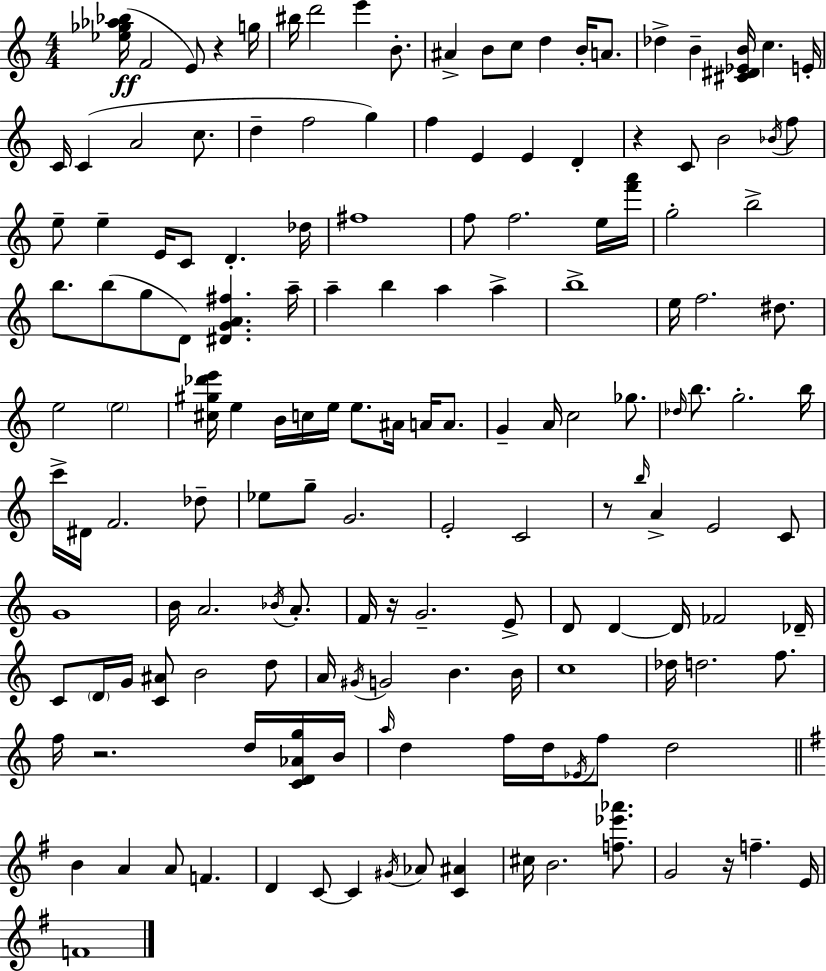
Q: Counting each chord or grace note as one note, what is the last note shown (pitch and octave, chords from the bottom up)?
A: F4